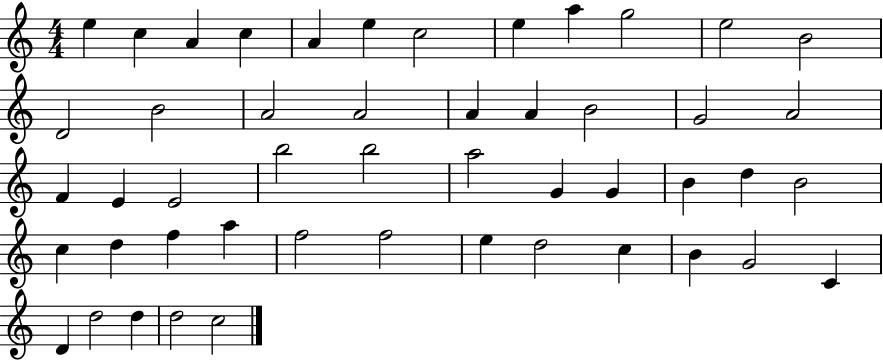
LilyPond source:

{
  \clef treble
  \numericTimeSignature
  \time 4/4
  \key c \major
  e''4 c''4 a'4 c''4 | a'4 e''4 c''2 | e''4 a''4 g''2 | e''2 b'2 | \break d'2 b'2 | a'2 a'2 | a'4 a'4 b'2 | g'2 a'2 | \break f'4 e'4 e'2 | b''2 b''2 | a''2 g'4 g'4 | b'4 d''4 b'2 | \break c''4 d''4 f''4 a''4 | f''2 f''2 | e''4 d''2 c''4 | b'4 g'2 c'4 | \break d'4 d''2 d''4 | d''2 c''2 | \bar "|."
}